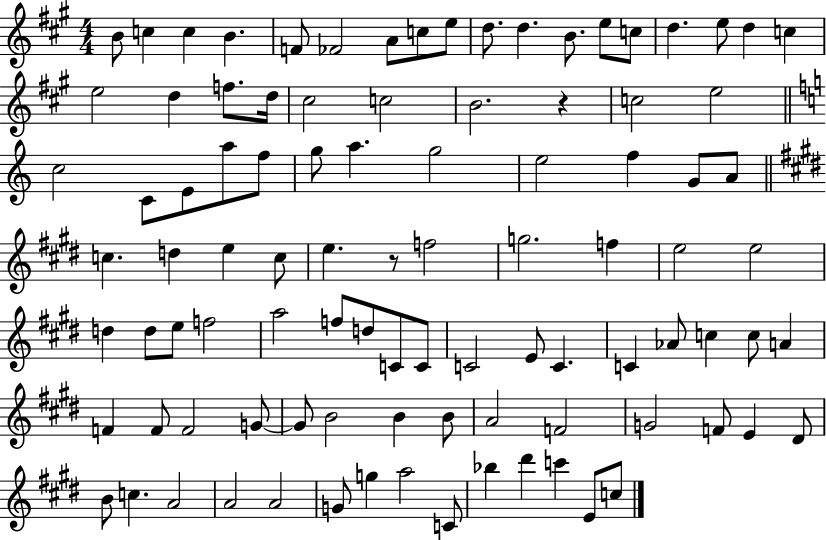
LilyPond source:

{
  \clef treble
  \numericTimeSignature
  \time 4/4
  \key a \major
  b'8 c''4 c''4 b'4. | f'8 fes'2 a'8 c''8 e''8 | d''8. d''4. b'8. e''8 c''8 | d''4. e''8 d''4 c''4 | \break e''2 d''4 f''8. d''16 | cis''2 c''2 | b'2. r4 | c''2 e''2 | \break \bar "||" \break \key c \major c''2 c'8 e'8 a''8 f''8 | g''8 a''4. g''2 | e''2 f''4 g'8 a'8 | \bar "||" \break \key e \major c''4. d''4 e''4 c''8 | e''4. r8 f''2 | g''2. f''4 | e''2 e''2 | \break d''4 d''8 e''8 f''2 | a''2 f''8 d''8 c'8 c'8 | c'2 e'8 c'4. | c'4 aes'8 c''4 c''8 a'4 | \break f'4 f'8 f'2 g'8~ | g'8 b'2 b'4 b'8 | a'2 f'2 | g'2 f'8 e'4 dis'8 | \break b'8 c''4. a'2 | a'2 a'2 | g'8 g''4 a''2 c'8 | bes''4 dis'''4 c'''4 e'8 c''8 | \break \bar "|."
}